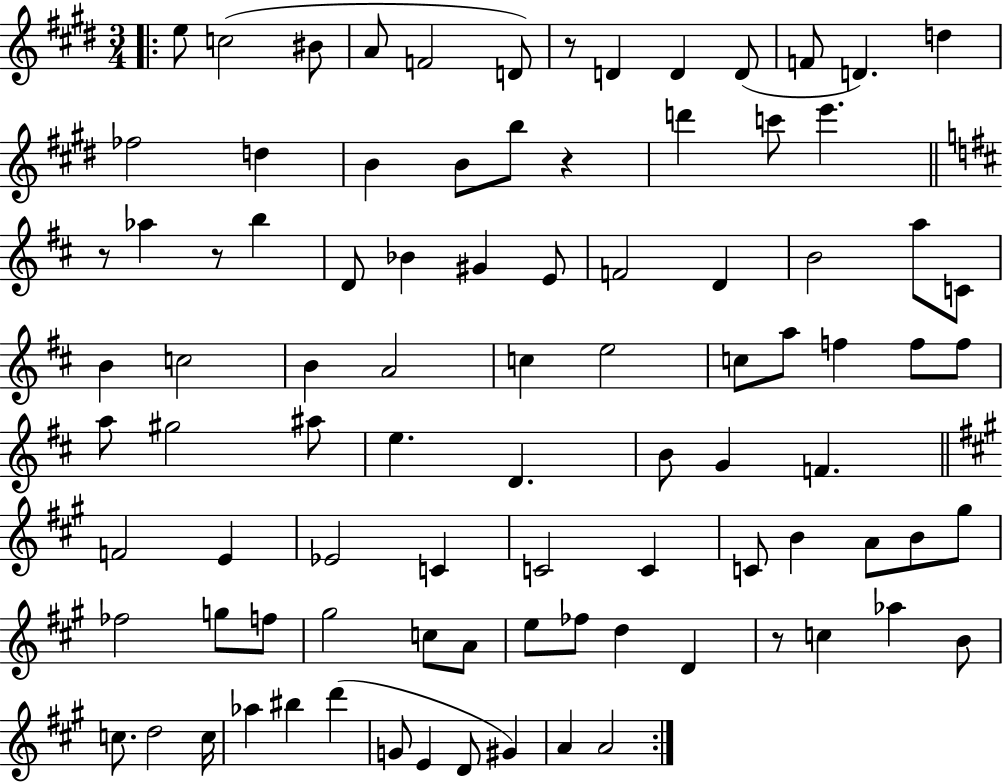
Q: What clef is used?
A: treble